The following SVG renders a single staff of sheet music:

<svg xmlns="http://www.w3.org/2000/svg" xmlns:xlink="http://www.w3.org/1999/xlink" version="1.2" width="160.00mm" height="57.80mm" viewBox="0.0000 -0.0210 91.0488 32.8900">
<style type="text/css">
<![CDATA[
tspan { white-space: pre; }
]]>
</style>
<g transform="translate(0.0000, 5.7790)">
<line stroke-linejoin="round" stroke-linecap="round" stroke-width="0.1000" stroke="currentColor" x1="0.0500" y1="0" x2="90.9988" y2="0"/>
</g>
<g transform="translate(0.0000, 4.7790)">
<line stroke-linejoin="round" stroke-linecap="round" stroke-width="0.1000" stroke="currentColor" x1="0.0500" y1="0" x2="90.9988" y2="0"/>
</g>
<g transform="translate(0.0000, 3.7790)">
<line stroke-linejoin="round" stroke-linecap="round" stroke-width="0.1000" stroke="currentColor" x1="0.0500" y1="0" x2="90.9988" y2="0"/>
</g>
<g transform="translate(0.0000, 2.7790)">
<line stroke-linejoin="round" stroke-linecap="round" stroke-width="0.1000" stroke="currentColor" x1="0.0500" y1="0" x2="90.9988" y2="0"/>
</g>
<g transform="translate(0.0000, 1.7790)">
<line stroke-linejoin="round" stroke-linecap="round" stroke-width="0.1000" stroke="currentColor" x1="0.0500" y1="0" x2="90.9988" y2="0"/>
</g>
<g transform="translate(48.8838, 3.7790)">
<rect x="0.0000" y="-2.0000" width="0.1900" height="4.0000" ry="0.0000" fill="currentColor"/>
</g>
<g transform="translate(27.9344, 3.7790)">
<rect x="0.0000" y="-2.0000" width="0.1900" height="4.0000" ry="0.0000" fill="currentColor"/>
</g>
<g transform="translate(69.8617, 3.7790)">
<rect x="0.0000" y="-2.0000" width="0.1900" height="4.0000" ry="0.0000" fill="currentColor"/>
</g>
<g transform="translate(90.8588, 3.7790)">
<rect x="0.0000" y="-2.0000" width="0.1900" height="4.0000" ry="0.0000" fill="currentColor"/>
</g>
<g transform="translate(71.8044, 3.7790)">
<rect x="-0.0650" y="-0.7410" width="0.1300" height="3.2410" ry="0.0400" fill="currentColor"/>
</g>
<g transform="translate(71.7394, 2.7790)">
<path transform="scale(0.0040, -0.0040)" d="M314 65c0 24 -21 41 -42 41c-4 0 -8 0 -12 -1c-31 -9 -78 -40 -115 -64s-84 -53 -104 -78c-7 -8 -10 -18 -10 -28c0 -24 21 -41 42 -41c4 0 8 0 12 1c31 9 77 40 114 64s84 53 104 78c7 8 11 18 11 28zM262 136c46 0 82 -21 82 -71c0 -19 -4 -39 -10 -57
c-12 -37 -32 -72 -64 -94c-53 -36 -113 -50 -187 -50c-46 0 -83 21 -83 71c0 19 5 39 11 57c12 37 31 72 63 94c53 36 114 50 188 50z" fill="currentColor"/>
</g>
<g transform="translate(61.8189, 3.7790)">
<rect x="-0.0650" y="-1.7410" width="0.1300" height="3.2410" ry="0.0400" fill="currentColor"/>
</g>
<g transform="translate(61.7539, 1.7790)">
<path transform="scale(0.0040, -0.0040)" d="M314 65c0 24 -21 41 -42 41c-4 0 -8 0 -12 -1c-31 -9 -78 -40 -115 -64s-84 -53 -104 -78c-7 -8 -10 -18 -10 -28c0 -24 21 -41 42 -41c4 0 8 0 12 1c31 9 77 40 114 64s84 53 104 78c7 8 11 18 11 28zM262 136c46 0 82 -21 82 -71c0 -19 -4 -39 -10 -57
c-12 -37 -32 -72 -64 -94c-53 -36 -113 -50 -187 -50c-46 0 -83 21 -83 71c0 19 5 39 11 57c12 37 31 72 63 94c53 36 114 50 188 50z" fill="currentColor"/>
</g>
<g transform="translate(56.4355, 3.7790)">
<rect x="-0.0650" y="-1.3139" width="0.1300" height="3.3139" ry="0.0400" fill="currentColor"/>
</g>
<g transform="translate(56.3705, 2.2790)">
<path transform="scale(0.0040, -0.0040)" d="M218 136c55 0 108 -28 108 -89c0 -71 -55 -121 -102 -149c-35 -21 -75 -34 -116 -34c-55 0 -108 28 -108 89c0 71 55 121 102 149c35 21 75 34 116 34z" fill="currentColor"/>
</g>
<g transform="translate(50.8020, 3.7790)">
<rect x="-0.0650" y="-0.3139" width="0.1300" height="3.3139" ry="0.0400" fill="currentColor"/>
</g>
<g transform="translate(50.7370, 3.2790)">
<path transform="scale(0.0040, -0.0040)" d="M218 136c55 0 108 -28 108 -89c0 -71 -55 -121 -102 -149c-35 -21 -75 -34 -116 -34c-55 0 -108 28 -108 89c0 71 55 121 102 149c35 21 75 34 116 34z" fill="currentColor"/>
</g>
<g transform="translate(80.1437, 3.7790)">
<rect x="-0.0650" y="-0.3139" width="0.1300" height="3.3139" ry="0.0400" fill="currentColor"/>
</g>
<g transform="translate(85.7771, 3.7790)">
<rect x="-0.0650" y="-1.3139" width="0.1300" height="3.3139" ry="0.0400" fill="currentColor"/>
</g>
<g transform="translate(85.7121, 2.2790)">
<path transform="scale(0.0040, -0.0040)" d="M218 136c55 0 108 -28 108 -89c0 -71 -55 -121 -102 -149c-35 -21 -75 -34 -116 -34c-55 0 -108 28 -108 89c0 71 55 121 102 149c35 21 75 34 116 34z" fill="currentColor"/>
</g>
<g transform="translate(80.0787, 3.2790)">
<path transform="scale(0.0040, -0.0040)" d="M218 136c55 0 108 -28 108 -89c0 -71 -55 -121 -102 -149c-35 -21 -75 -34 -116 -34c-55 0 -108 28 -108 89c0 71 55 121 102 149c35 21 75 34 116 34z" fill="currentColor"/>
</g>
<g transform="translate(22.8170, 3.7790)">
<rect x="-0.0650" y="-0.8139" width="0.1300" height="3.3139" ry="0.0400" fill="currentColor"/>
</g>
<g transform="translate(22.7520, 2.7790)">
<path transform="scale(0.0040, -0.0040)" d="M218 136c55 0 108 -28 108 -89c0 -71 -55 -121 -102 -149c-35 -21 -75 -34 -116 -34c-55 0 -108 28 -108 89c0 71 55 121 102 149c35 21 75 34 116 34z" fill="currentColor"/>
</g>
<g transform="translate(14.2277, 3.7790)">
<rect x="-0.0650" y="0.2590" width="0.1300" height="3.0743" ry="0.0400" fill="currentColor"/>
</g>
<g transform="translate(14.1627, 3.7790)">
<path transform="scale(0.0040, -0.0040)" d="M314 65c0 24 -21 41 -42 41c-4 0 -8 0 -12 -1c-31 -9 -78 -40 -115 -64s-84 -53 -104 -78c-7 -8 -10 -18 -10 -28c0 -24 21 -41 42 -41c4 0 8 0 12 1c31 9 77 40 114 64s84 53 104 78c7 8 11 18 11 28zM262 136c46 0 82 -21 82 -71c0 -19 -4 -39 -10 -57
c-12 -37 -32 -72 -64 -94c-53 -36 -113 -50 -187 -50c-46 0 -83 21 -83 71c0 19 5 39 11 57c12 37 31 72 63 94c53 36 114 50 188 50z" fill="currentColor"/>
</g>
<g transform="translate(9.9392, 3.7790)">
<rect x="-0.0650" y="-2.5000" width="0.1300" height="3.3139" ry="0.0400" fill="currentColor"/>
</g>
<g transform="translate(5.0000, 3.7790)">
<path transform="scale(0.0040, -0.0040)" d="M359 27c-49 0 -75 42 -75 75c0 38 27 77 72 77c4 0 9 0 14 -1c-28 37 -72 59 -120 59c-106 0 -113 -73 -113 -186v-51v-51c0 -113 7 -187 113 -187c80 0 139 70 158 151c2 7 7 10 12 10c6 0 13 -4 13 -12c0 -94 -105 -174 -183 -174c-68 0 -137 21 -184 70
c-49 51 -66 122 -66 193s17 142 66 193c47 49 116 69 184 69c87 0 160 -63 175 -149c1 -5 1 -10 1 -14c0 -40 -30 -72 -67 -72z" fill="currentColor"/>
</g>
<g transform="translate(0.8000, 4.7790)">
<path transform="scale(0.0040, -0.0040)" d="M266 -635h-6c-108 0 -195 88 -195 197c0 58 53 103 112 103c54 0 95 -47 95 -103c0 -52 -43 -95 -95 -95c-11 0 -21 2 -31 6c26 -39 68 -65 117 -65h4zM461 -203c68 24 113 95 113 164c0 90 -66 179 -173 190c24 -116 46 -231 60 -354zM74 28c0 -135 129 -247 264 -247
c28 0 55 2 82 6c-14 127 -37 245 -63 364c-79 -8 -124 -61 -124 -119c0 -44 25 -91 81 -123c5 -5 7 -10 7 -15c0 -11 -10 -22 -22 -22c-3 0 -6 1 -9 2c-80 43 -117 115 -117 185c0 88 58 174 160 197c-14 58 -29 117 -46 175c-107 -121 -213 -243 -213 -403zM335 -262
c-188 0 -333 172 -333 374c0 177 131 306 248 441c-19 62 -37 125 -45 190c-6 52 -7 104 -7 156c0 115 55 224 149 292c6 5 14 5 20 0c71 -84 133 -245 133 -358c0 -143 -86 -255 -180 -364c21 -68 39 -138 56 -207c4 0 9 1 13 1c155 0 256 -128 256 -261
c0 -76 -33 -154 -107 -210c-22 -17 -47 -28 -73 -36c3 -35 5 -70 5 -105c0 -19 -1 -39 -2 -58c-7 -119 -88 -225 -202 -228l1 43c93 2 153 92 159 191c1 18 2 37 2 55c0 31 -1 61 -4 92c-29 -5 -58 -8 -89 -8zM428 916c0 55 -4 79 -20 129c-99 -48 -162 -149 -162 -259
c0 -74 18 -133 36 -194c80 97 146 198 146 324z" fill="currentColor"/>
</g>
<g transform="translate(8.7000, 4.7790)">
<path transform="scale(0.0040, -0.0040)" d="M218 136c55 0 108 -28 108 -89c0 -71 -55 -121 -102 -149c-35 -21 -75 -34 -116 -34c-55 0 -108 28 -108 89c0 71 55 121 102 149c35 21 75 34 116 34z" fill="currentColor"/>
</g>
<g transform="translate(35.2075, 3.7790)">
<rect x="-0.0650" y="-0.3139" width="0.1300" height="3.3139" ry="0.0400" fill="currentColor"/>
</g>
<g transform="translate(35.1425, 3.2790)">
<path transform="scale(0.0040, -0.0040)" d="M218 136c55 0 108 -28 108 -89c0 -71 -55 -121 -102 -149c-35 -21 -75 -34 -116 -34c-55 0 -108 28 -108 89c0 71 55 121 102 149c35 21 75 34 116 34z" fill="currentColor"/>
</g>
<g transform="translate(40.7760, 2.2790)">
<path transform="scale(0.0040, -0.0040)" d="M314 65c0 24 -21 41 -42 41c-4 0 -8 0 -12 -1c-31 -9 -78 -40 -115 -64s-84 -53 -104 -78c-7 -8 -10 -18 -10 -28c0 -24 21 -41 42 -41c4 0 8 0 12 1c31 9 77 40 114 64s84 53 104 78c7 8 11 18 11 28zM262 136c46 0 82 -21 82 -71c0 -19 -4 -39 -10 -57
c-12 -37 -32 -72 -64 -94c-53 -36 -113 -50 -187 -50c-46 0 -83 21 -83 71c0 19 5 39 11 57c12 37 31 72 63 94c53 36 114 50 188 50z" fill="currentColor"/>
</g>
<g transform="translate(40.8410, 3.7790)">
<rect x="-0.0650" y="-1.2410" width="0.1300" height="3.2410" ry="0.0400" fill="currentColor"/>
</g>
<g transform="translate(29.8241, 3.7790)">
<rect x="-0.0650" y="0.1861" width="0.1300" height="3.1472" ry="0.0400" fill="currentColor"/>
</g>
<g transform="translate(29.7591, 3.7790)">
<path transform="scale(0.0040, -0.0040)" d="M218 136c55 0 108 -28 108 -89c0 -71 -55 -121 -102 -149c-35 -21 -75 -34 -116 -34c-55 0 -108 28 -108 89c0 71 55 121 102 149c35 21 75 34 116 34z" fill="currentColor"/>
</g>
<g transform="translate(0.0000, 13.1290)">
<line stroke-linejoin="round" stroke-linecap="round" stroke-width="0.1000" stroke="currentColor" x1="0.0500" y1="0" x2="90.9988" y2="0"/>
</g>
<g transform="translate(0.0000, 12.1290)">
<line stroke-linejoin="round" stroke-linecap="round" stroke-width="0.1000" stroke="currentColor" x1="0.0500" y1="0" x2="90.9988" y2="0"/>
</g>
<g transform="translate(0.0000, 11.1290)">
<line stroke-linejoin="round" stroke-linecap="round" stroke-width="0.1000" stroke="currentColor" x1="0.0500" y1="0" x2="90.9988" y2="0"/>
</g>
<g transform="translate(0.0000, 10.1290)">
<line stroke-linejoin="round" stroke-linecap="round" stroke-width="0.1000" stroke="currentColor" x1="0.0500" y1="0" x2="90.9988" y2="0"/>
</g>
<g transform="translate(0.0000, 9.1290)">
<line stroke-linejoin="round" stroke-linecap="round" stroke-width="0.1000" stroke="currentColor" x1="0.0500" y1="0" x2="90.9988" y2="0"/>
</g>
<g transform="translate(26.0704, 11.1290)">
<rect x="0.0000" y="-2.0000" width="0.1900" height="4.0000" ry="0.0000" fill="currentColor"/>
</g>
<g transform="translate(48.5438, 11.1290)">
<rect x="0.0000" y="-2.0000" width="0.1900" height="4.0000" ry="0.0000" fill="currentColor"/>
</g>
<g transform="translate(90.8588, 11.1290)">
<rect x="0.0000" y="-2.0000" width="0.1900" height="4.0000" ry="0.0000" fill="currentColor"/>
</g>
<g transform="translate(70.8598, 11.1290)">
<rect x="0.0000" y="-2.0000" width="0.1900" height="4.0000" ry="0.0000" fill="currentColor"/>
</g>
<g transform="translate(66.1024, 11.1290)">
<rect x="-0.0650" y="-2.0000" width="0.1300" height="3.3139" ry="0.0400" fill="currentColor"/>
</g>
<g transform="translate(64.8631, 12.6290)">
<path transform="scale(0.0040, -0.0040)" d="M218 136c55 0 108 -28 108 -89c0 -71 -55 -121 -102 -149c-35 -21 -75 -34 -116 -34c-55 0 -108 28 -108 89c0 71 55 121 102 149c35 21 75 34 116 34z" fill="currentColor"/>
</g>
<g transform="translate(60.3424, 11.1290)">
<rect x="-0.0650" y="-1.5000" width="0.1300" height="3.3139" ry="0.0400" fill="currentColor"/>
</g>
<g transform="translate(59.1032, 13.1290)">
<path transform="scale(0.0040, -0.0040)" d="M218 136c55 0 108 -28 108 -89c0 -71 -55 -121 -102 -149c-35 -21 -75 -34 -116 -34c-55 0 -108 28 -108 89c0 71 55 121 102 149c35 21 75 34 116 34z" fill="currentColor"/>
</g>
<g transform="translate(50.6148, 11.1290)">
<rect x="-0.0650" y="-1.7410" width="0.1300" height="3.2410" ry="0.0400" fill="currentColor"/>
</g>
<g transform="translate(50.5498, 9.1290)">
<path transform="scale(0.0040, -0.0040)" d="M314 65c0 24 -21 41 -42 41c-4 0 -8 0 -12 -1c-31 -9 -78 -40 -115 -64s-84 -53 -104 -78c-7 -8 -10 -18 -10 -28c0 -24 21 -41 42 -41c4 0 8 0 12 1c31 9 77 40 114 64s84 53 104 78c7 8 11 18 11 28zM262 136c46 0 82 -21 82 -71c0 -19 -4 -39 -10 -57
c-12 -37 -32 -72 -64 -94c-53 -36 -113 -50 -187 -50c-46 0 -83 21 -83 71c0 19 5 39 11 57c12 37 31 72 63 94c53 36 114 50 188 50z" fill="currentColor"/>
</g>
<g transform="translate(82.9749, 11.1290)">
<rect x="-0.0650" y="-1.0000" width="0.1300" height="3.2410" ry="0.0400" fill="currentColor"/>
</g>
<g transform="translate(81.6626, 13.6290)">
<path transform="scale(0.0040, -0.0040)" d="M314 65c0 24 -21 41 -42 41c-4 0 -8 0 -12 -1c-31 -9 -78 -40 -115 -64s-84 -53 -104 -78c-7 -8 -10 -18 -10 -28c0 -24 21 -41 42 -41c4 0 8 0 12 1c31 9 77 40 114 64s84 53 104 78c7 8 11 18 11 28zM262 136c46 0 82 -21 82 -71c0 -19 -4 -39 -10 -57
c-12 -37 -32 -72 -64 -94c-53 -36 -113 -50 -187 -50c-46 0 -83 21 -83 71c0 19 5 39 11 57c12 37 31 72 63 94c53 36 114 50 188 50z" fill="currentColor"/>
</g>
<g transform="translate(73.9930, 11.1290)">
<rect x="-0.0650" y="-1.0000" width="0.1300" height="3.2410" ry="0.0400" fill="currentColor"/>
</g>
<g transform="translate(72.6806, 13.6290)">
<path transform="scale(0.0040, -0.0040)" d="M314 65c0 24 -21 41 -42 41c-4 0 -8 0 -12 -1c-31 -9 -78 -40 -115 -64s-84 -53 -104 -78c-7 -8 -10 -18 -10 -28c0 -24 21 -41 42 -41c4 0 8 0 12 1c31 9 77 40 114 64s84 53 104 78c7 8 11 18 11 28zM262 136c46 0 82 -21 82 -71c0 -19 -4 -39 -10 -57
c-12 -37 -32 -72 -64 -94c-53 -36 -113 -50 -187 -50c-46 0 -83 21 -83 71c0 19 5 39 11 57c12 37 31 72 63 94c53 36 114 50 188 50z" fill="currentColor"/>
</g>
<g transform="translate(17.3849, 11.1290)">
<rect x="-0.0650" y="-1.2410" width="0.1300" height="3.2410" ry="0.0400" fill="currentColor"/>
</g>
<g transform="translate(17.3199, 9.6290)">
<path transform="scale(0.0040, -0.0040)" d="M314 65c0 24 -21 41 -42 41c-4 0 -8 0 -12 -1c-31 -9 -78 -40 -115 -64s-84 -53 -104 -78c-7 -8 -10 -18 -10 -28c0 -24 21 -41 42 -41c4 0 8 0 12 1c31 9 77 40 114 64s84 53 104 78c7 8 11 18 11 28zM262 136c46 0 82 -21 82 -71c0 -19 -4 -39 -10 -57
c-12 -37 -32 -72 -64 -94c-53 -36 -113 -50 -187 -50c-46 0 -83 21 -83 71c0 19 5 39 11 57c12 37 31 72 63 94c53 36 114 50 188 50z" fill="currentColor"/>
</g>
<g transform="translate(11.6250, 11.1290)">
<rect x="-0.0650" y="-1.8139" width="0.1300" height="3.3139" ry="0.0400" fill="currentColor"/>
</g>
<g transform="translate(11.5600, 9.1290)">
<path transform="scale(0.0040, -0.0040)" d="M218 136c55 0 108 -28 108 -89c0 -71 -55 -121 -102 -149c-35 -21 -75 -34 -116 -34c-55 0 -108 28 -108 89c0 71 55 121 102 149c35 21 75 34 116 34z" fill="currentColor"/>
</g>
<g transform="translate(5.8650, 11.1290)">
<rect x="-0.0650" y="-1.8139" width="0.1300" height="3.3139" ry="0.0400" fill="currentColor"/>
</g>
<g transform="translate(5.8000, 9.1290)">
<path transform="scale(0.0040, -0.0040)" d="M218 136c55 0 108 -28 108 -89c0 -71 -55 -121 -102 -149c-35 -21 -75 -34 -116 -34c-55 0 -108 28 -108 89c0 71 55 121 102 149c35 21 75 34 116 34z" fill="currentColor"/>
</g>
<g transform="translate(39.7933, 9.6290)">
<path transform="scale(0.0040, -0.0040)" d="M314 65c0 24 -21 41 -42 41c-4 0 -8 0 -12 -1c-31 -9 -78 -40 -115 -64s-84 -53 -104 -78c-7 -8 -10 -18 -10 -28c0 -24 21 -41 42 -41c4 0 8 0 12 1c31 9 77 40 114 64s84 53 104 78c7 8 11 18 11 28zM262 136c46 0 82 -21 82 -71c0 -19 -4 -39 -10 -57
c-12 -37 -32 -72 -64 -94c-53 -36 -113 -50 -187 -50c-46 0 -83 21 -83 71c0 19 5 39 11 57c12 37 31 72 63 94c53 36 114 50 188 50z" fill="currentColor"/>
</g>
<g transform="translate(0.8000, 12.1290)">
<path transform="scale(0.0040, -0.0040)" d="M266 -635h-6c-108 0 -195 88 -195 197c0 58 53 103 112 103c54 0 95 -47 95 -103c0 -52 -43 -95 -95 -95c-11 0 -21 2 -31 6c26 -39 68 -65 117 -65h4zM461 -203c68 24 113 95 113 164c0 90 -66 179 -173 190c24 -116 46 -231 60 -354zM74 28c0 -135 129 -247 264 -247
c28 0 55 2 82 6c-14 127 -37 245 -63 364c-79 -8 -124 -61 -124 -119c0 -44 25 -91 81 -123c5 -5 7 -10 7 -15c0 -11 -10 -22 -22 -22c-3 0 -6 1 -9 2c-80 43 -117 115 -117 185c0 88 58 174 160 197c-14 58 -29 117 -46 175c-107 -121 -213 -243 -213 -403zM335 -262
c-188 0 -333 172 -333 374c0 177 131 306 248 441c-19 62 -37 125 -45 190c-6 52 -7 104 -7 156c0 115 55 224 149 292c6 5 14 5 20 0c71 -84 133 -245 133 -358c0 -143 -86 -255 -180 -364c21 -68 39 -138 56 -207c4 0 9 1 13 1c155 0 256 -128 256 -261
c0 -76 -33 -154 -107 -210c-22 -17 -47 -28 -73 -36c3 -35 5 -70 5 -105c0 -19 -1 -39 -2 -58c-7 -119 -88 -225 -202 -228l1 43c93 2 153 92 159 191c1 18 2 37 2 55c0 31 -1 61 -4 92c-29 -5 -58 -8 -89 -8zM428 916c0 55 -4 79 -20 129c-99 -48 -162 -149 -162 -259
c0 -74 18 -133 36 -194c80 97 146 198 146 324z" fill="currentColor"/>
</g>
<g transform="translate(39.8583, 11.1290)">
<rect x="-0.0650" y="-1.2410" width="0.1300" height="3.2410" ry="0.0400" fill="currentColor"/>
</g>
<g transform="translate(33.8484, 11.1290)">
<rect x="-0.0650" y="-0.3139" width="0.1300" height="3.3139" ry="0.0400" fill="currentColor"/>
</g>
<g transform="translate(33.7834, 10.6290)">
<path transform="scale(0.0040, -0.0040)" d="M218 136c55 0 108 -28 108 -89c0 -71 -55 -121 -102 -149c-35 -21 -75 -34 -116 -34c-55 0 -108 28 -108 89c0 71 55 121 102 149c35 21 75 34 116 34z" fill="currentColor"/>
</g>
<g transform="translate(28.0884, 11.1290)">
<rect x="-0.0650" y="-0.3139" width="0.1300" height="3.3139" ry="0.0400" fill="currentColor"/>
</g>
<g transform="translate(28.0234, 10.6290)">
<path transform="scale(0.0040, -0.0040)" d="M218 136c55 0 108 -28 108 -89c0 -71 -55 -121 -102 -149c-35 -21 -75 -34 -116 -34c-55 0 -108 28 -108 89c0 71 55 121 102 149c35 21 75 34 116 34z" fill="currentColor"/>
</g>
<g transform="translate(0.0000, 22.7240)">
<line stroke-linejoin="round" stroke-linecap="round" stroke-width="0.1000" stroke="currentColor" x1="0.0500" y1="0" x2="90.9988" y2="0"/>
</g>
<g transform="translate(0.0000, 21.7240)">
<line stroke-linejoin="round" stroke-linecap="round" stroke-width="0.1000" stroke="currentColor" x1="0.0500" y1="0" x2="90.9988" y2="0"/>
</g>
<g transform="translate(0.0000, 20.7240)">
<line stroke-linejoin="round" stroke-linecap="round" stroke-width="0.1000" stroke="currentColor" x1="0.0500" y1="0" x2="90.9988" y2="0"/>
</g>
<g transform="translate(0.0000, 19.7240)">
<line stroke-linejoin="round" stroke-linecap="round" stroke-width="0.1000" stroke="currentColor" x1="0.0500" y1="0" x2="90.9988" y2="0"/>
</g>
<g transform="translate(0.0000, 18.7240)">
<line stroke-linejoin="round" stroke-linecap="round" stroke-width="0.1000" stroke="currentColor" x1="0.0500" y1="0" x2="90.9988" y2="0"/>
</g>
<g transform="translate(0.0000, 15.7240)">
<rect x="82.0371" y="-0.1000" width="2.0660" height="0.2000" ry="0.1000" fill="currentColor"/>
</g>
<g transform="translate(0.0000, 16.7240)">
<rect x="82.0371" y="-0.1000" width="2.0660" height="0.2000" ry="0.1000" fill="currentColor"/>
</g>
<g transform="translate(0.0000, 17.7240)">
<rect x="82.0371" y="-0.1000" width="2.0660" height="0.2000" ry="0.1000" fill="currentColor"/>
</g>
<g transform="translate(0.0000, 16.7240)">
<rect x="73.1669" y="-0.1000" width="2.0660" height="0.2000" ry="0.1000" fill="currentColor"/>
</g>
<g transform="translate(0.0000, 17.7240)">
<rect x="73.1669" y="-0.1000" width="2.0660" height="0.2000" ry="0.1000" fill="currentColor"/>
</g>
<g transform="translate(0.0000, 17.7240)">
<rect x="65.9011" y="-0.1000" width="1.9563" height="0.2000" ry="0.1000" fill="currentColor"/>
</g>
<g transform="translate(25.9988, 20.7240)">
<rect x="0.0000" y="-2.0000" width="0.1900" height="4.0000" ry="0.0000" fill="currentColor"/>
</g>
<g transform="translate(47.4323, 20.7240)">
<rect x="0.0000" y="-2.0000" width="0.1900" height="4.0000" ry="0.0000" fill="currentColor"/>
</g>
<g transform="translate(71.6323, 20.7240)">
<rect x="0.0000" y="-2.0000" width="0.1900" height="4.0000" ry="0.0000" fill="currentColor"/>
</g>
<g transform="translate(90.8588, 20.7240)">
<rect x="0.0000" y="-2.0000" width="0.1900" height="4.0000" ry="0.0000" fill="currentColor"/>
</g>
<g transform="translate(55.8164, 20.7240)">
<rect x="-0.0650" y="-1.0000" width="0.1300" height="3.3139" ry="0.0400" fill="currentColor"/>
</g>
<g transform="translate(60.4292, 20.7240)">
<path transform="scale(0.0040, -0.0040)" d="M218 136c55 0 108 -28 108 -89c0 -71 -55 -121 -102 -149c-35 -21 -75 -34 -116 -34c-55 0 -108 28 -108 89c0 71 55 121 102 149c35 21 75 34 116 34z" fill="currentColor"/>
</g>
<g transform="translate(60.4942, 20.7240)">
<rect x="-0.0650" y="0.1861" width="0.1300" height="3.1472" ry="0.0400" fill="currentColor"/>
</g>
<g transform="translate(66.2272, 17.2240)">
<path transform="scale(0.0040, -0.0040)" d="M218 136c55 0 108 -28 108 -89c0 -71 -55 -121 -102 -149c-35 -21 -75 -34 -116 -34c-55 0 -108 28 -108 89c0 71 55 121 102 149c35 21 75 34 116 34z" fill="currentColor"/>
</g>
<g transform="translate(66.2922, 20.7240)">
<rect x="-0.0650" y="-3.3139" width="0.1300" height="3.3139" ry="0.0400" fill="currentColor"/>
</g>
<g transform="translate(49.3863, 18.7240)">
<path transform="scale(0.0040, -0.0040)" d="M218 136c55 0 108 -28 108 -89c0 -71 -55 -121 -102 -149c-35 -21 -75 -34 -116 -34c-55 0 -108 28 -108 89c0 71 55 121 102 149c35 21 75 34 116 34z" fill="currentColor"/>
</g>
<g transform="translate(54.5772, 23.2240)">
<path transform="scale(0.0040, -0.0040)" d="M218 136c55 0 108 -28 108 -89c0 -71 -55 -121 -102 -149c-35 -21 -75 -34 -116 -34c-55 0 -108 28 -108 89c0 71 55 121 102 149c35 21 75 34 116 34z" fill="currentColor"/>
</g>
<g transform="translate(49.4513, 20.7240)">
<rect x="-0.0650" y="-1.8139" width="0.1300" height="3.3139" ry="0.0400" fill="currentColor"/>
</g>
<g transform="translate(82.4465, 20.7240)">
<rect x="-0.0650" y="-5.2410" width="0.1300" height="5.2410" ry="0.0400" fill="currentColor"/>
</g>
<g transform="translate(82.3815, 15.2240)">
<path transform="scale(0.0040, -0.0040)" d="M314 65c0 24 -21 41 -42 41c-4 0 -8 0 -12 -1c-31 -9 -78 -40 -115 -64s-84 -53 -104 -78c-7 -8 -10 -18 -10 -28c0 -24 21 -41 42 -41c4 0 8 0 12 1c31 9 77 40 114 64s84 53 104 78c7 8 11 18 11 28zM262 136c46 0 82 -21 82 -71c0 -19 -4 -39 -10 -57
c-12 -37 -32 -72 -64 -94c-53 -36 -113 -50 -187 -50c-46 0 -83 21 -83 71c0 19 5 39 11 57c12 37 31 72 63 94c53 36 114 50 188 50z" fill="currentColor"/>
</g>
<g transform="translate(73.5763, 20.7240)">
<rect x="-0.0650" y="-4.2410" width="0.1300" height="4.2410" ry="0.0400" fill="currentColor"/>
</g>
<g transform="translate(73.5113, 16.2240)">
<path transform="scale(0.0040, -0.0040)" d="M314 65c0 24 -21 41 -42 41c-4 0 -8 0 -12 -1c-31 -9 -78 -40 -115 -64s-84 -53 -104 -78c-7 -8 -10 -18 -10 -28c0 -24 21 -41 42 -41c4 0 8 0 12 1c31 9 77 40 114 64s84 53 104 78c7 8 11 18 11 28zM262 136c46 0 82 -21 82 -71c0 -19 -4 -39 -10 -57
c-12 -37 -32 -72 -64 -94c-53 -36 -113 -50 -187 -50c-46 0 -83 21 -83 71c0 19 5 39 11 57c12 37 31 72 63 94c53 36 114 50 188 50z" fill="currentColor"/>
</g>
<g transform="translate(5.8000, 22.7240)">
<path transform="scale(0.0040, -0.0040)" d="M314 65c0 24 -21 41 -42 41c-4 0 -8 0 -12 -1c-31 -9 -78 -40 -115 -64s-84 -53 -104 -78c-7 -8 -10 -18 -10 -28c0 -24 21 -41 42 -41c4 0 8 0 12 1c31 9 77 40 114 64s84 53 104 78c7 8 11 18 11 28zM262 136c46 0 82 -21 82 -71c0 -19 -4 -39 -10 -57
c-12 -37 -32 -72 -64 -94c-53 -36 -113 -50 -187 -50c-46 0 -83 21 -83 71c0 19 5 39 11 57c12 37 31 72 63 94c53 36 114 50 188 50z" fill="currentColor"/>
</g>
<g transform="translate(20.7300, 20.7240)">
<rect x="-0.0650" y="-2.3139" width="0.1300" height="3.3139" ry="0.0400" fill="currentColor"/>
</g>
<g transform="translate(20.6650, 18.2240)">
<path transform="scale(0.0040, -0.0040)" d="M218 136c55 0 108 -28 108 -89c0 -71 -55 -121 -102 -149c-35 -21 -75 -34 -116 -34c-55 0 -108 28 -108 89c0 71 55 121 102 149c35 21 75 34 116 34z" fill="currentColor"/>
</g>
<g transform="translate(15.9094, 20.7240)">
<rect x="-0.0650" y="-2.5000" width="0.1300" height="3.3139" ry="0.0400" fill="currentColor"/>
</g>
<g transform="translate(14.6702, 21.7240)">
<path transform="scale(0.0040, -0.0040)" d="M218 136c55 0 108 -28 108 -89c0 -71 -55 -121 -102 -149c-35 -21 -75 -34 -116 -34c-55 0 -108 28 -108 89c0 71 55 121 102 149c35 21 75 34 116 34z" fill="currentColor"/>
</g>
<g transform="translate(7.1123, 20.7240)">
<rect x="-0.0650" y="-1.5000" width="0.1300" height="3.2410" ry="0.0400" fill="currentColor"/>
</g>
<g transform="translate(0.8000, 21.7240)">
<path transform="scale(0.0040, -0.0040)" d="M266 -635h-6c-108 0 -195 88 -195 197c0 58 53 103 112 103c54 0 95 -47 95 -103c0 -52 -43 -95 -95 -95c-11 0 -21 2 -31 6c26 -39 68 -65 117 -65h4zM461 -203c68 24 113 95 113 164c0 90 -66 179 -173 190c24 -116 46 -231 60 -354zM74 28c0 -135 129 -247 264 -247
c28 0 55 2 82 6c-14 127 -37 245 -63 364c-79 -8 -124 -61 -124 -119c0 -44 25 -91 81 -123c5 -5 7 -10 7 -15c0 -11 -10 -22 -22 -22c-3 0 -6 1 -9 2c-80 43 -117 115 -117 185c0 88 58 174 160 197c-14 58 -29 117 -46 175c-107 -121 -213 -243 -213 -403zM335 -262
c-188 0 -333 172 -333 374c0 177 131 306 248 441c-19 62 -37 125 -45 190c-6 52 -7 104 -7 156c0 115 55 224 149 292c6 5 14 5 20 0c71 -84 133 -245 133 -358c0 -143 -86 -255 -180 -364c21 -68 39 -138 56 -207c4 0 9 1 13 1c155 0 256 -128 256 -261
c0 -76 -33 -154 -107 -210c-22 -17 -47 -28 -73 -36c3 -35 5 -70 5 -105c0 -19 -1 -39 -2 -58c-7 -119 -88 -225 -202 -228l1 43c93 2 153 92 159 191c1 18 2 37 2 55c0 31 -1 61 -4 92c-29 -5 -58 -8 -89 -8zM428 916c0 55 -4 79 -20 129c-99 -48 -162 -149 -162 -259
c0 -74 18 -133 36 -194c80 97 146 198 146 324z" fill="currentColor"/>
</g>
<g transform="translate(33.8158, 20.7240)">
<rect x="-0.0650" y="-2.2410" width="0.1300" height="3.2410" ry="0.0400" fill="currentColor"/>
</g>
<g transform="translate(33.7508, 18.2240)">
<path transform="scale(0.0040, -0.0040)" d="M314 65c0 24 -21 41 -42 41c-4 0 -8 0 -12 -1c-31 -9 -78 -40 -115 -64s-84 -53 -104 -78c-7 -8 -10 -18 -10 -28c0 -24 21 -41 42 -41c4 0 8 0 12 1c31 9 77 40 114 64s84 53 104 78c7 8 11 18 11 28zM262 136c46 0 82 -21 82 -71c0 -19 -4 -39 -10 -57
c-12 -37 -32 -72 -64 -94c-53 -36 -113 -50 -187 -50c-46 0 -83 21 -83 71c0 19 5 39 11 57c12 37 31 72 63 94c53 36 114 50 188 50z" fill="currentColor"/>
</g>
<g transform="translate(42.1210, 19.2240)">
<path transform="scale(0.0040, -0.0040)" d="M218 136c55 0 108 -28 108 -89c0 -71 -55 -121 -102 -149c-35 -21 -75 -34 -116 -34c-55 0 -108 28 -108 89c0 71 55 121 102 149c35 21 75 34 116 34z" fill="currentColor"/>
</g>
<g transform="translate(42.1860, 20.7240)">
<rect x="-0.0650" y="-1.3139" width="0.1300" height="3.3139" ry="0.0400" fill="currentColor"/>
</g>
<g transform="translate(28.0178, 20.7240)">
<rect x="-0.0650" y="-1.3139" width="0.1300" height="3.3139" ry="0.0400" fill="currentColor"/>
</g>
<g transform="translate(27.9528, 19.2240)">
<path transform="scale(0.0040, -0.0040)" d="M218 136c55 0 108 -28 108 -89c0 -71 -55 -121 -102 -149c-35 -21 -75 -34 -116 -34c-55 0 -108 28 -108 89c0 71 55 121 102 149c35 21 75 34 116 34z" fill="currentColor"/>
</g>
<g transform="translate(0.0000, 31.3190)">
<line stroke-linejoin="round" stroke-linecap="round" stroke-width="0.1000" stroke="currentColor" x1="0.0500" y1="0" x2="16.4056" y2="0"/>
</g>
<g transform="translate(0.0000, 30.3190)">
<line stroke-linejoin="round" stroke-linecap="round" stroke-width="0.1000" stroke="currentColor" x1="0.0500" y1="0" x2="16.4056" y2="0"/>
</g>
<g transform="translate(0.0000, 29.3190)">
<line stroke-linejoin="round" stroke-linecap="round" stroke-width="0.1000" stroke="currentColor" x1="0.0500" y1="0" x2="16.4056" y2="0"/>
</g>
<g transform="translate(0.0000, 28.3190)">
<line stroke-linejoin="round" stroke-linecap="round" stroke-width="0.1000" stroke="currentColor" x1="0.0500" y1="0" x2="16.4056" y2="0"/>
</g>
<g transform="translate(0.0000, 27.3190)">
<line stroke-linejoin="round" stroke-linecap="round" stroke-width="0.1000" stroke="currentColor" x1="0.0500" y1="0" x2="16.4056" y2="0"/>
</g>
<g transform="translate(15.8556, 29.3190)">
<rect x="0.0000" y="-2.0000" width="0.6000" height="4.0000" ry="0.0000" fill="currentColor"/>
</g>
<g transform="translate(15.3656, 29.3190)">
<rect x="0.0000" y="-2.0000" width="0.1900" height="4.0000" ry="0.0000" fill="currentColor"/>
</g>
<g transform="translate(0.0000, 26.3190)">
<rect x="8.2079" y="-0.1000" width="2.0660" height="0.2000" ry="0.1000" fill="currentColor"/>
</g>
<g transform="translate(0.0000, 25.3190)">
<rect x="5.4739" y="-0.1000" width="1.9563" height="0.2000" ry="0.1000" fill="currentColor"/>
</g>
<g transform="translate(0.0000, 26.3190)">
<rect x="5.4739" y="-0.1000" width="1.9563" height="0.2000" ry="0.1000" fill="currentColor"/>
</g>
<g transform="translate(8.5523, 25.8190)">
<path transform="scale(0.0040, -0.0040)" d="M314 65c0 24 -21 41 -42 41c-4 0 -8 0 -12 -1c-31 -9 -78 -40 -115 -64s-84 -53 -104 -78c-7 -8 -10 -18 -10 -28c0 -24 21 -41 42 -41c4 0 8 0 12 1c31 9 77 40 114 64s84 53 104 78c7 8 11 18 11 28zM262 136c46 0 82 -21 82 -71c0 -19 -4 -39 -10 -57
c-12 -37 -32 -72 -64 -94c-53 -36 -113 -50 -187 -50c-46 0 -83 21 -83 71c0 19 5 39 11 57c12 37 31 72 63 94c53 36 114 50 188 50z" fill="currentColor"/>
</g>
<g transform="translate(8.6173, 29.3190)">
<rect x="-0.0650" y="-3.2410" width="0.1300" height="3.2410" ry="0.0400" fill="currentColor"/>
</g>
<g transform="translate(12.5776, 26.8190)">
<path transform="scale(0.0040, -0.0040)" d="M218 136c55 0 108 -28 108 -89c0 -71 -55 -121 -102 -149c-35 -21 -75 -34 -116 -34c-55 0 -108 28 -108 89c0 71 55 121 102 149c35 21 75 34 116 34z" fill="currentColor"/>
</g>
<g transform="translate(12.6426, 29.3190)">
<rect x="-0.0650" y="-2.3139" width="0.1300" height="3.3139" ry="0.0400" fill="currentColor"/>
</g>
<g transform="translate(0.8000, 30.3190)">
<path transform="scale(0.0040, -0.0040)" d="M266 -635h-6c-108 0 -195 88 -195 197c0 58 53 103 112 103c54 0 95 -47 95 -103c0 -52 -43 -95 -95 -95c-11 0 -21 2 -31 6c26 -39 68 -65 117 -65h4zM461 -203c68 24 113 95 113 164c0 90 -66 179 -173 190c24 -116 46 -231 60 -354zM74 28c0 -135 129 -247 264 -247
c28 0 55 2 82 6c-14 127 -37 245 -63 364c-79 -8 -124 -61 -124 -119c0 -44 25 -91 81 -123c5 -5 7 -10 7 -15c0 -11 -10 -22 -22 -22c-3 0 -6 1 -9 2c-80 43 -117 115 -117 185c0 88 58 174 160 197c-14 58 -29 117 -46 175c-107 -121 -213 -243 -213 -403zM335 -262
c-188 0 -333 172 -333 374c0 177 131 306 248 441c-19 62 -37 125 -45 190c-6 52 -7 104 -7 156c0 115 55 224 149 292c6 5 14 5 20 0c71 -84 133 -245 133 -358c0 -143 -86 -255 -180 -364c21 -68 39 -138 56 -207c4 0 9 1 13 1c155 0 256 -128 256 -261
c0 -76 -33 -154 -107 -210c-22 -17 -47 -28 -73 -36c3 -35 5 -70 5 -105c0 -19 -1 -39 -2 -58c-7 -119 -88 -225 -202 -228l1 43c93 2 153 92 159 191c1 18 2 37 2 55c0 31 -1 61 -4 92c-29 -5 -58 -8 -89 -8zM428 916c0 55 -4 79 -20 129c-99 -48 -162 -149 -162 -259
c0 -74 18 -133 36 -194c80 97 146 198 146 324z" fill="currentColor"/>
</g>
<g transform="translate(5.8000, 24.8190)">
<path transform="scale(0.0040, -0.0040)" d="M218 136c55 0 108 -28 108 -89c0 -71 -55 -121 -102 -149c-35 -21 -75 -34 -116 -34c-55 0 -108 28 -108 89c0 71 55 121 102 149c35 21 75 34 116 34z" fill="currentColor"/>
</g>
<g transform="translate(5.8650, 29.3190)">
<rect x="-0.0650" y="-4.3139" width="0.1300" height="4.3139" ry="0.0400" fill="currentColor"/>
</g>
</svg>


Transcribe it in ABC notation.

X:1
T:
M:C
L:1/8
K:C
G2 B4 d2 | B2 c2 e4 | c2 e2 f4 | d4 c2 e2 |
f2 f2 e4 | c2 c2 e4 | f4 E2 F2 | D4 D4 |
E4 G2 g2 | e2 g4 e2 | f2 D2 B2 b2 | d'4 f'4 |
d'2 b4 g2 |]